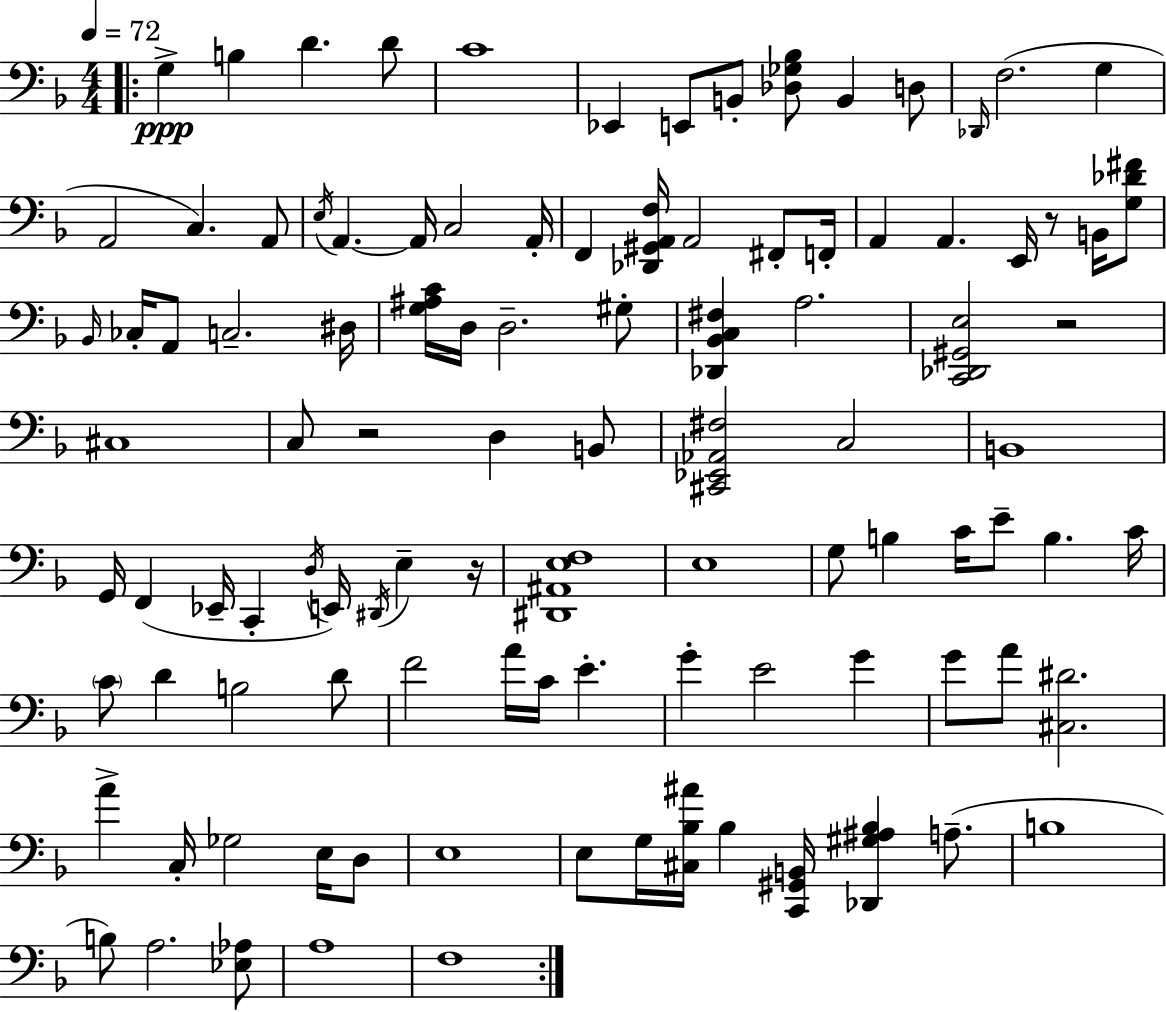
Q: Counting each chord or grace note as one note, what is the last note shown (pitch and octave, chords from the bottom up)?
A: F3